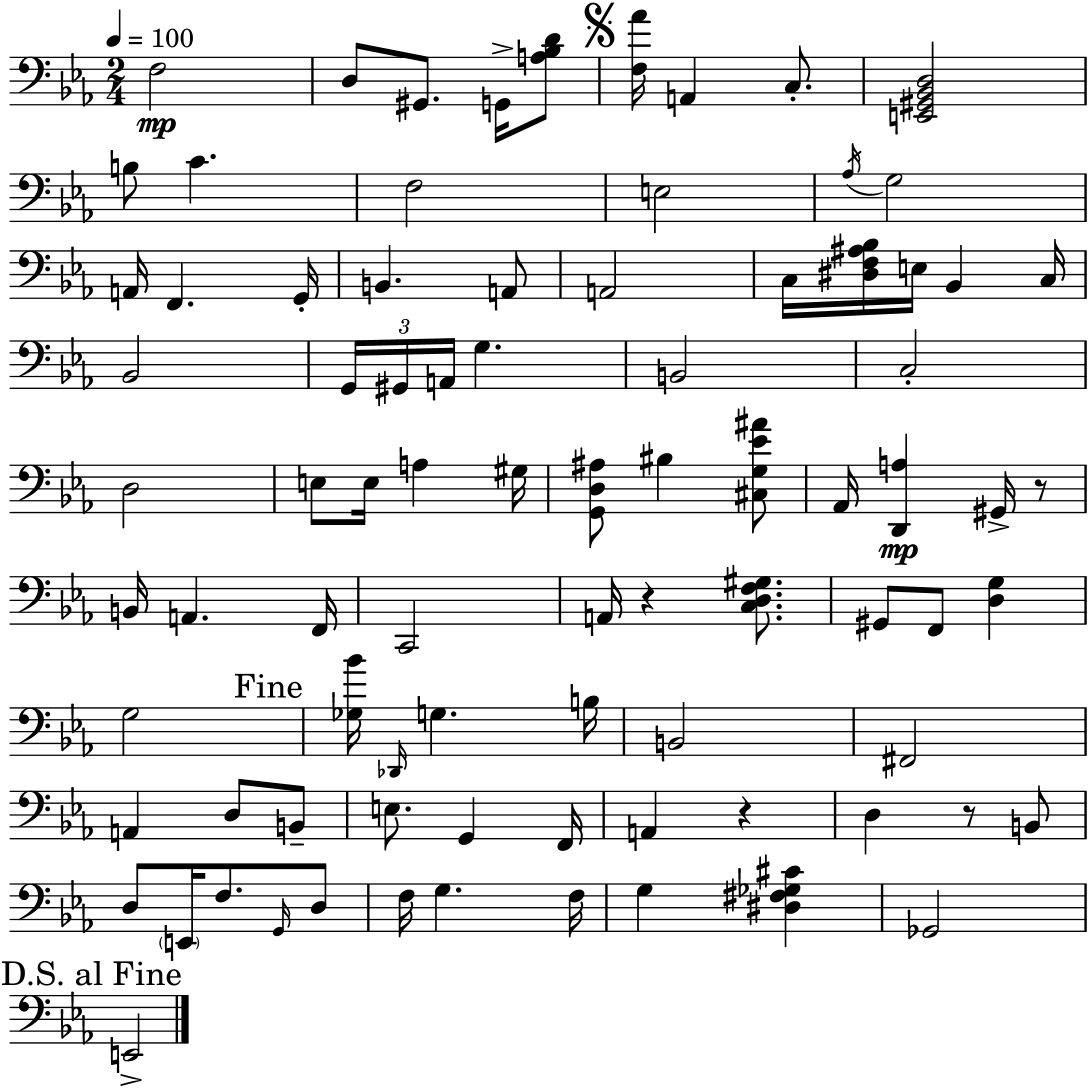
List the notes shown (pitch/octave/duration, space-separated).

F3/h D3/e G#2/e. G2/s [A3,Bb3,D4]/e [F3,Ab4]/s A2/q C3/e. [E2,G#2,Bb2,D3]/h B3/e C4/q. F3/h E3/h {Ab3/s} G3/h A2/s F2/q. G2/s B2/q. A2/e A2/h C3/s [D#3,F3,A#3,Bb3]/s E3/s Bb2/q C3/s Bb2/h 3(G2/s G#2/s A2/s) G3/q. B2/h C3/h D3/h E3/e E3/s A3/q G#3/s [G2,D3,A#3]/e B#3/q [C#3,G3,Eb4,A#4]/e Ab2/s [D2,A3]/q G#2/s R/e B2/s A2/q. F2/s C2/h A2/s R/q [C3,D3,F3,G#3]/e. G#2/e F2/e [D3,G3]/q G3/h [Gb3,Bb4]/s {Db2/s} G3/q. B3/s B2/h F#2/h A2/q D3/e B2/e E3/e. G2/q F2/s A2/q R/q D3/q R/e B2/e D3/e E2/s F3/e. {G2/s} D3/e F3/s G3/q. F3/s G3/q [D#3,F#3,Gb3,C#4]/q Gb2/h E2/h